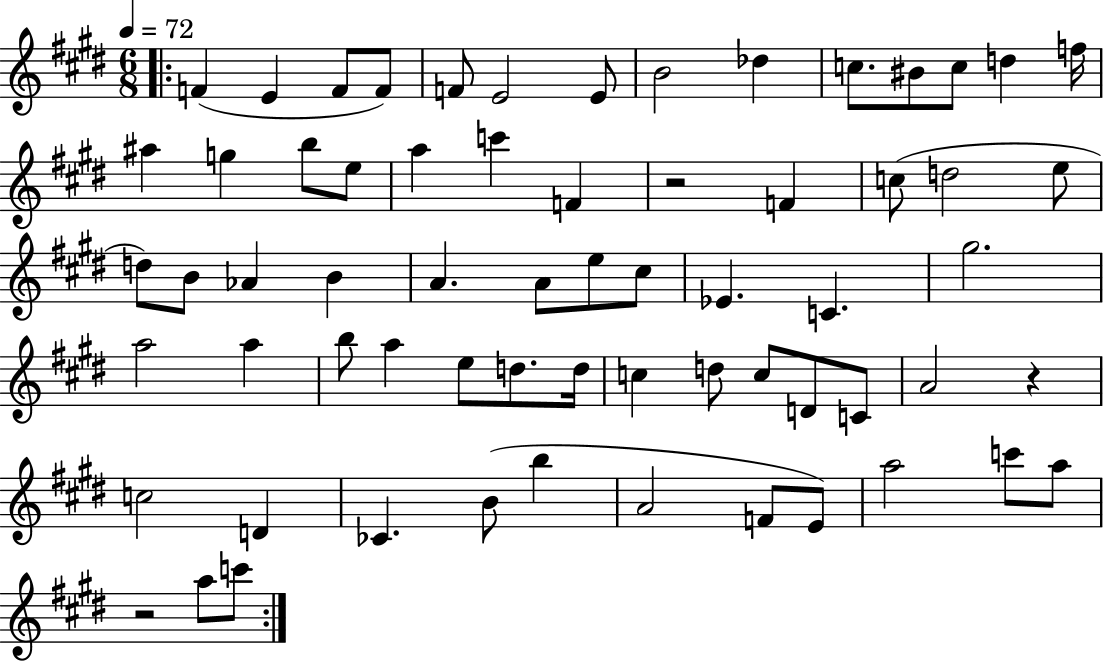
{
  \clef treble
  \numericTimeSignature
  \time 6/8
  \key e \major
  \tempo 4 = 72
  \repeat volta 2 { \bar ".|:" f'4( e'4 f'8 f'8) | f'8 e'2 e'8 | b'2 des''4 | c''8. bis'8 c''8 d''4 f''16 | \break ais''4 g''4 b''8 e''8 | a''4 c'''4 f'4 | r2 f'4 | c''8( d''2 e''8 | \break d''8) b'8 aes'4 b'4 | a'4. a'8 e''8 cis''8 | ees'4. c'4. | gis''2. | \break a''2 a''4 | b''8 a''4 e''8 d''8. d''16 | c''4 d''8 c''8 d'8 c'8 | a'2 r4 | \break c''2 d'4 | ces'4. b'8( b''4 | a'2 f'8 e'8) | a''2 c'''8 a''8 | \break r2 a''8 c'''8 | }
}